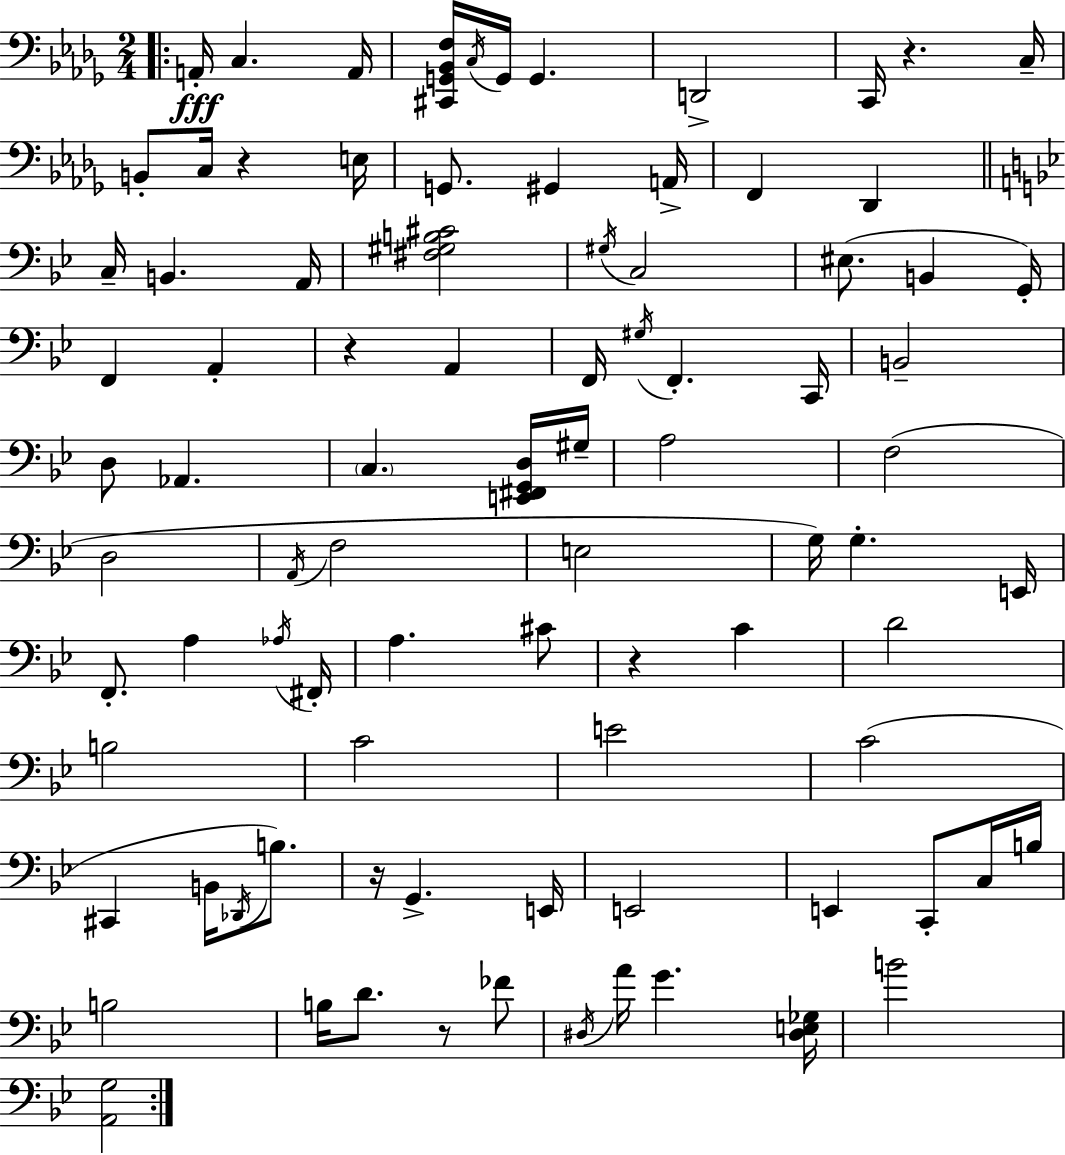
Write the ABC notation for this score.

X:1
T:
M:2/4
L:1/8
K:Bbm clef=bass
|: !fff!.=A,,/2 C,3 =A,,/2 | [^C,,=G,,B,,F,]/2 {/=C,/2} =G,,/2 =G,,3 | !accent!=D,,4 | C,,/2 z3 !tenuto!C,/2 |
.=B,, C,/2 z2 =E,/2 | =G,,3/2 ^G,,2 !accent!=A,,/2 | F,,2 D,,2 ||
K:Gm clef=bass
!tenuto!C,/2 =B,,3 A,,/2 | [^F,^G,=B,^C]4 | {/^G,/2} C,4 | (^E,3/2 =B,,2 .G,,/2) |
F,,2 .A,,2 | z2 A,,2 | F,,/2 {/^G,/2} .F,,3 C,,/2 | !tenuto!=B,,4 |
D, _A,,3 | C,3 [=E,,^F,,G,,D,]/2 !tenuto!^G,/2 | A,4 | (F,4 |
D,4 | {/A,,/2} F,4 | =E,4 | G,/2) .G,3 =E,,/2 |
.F,,3/2 A,2 {/_A,/2} .^F,,/2 | A,3 ^C | z2 C2 | D4 |
=B,4 | C4 | =E4 | (C4 |
^C,,2 =B,,/2 {/_D,,/2} =B,3/2) | z/2 !accent!G,,3 =E,,/2 | =E,,4 | =E,,2 .C,, C,/2 =B,/2 |
=B,4 | =B,/2 D3/2 z _F | {/^D,/2} A/2 G3 [^D,=E,_G,]/2 | =B4 |
[A,,G,]4 :|